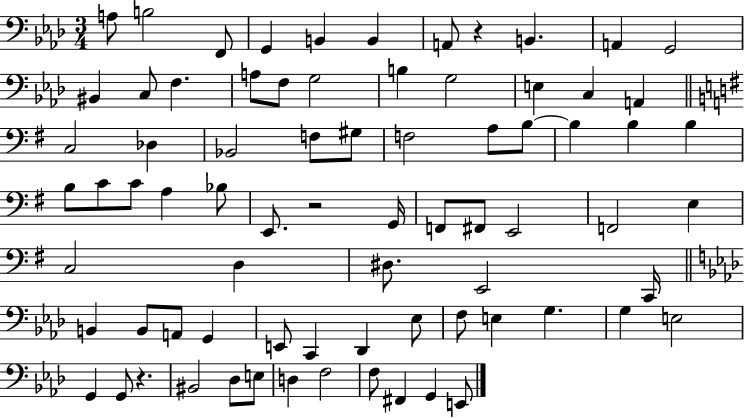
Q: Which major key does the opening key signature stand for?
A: Ab major